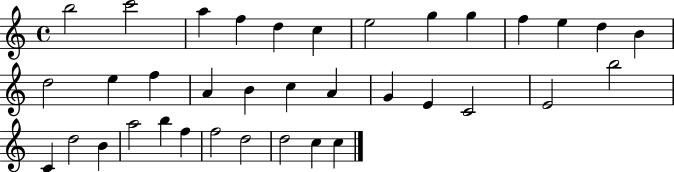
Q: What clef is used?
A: treble